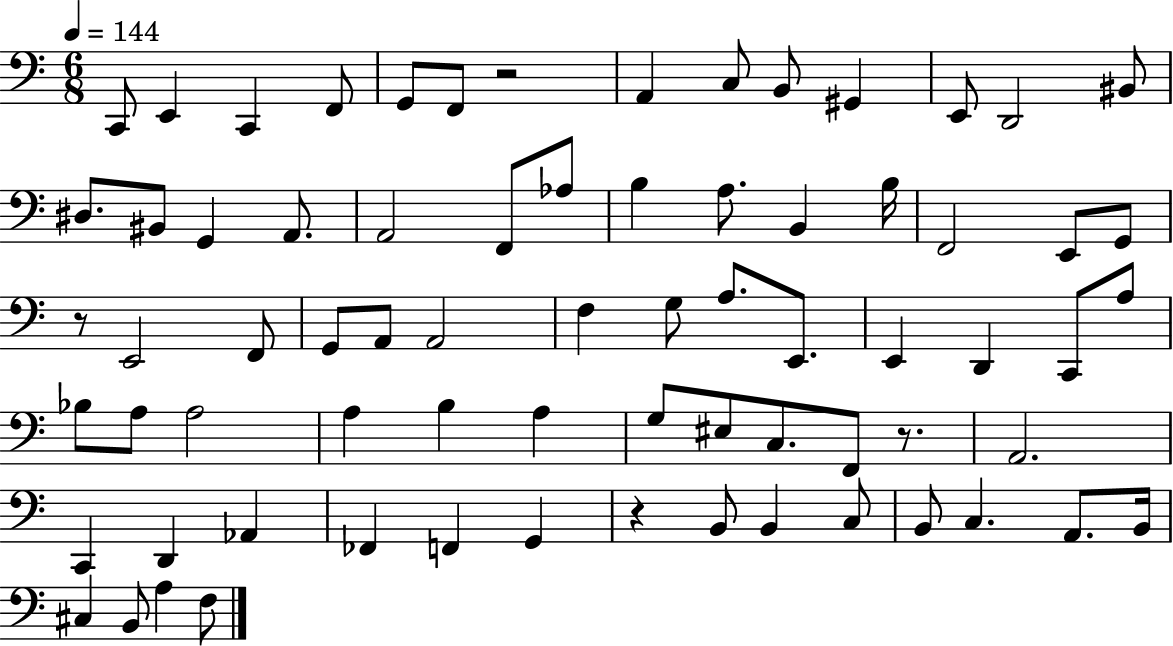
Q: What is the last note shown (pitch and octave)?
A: F3